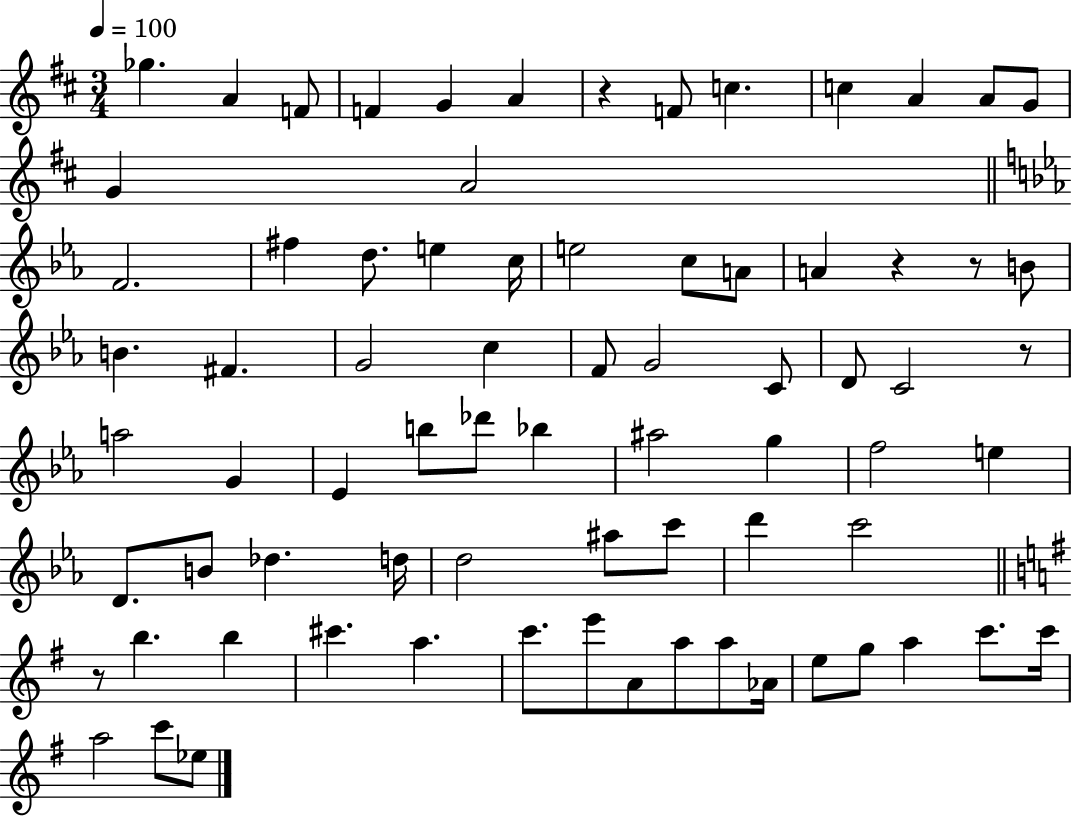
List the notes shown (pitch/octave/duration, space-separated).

Gb5/q. A4/q F4/e F4/q G4/q A4/q R/q F4/e C5/q. C5/q A4/q A4/e G4/e G4/q A4/h F4/h. F#5/q D5/e. E5/q C5/s E5/h C5/e A4/e A4/q R/q R/e B4/e B4/q. F#4/q. G4/h C5/q F4/e G4/h C4/e D4/e C4/h R/e A5/h G4/q Eb4/q B5/e Db6/e Bb5/q A#5/h G5/q F5/h E5/q D4/e. B4/e Db5/q. D5/s D5/h A#5/e C6/e D6/q C6/h R/e B5/q. B5/q C#6/q. A5/q. C6/e. E6/e A4/e A5/e A5/e Ab4/s E5/e G5/e A5/q C6/e. C6/s A5/h C6/e Eb5/e